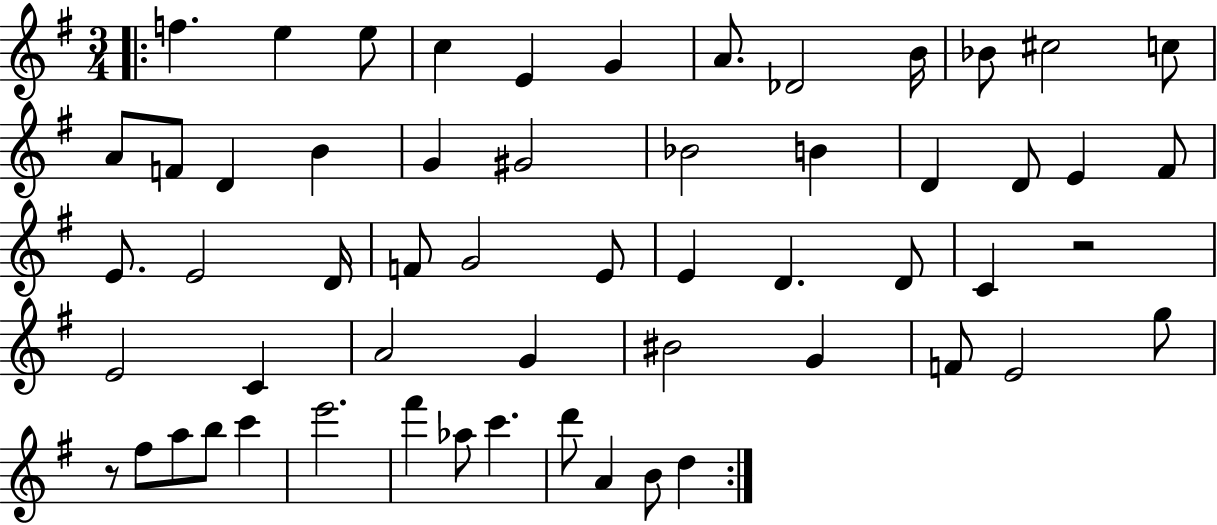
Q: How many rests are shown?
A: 2